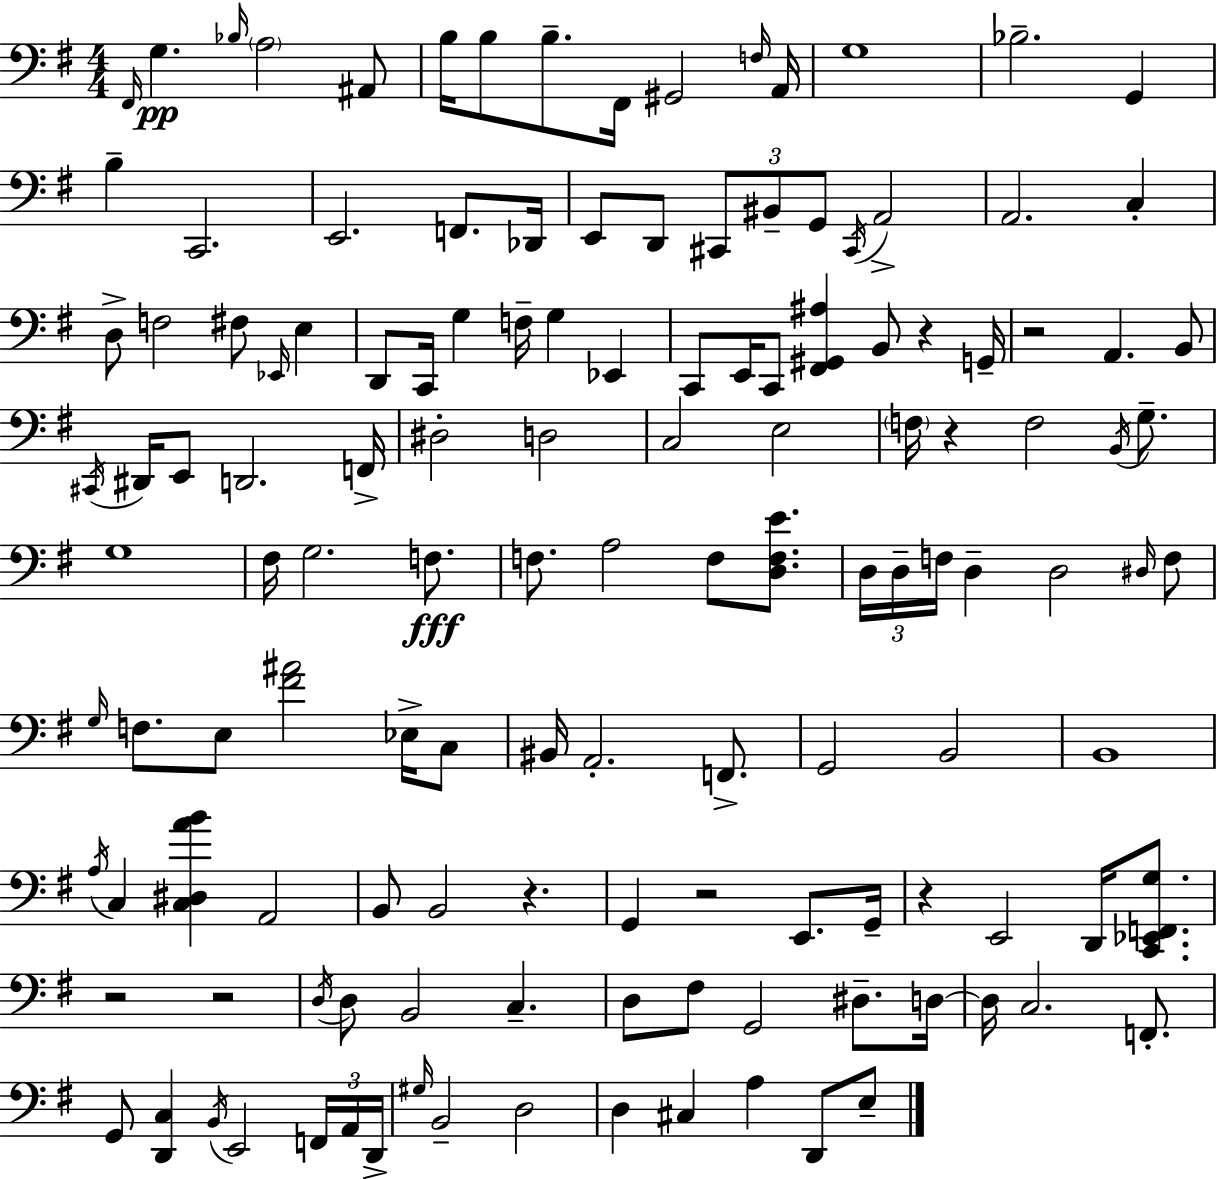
{
  \clef bass
  \numericTimeSignature
  \time 4/4
  \key e \minor
  \grace { fis,16 }\pp g4. \grace { bes16 } \parenthesize a2 ais,8 | b16 b8 b8.-- fis,16 gis,2 \grace { f16 } a,16 | g1 | bes2.-- g,4 | \break b4-- c,2. | e,2. f,8. des,16 | e,8 d,8 \tuplet 3/2 { cis,8 bis,8-- g,8 } \acciaccatura { cis,16 } a,2-> | a,2. c4-. | \break d8-> f2 fis8 \grace { ees,16 } e4 | d,8 c,16 g4 f16-- g4 ees,4 | c,8 e,16 c,8 <fis, gis, ais>4 b,8 r4 g,16-- | r2 a,4. b,8 | \break \acciaccatura { cis,16 } dis,16 e,8 d,2. f,16-> | dis2-. d2 | c2 e2 | \parenthesize f16 r4 f2 \acciaccatura { b,16 } g8.-- | \break g1 | fis16 g2. f8.\fff | f8. a2 f8 <d f e'>8. | \tuplet 3/2 { d16 d16-- f16 } d4-- d2 \grace { dis16 } f8 | \break \grace { g16 } f8. e8 <fis' ais'>2 ees16-> c8 | bis,16 a,2.-. f,8.-> | g,2 b,2 | b,1 | \break \acciaccatura { a16 } c4 <c dis a' b'>4 a,2 | b,8 b,2 r4. | g,4 r2 e,8. g,16-- | r4 e,2 d,16 <c, ees, f, g>8. | \break r2 r2 | \acciaccatura { d16 } d8 b,2 c4.-- | d8 fis8 g,2 dis8.-- d16~ | d16 c2. f,8.-. | \break g,8 <d, c>4 \acciaccatura { b,16 } e,2 \tuplet 3/2 { f,16 a,16 d,16-> } | \grace { gis16 } b,2-- d2 | d4 cis4 a4 d,8 e8-- | \bar "|."
}